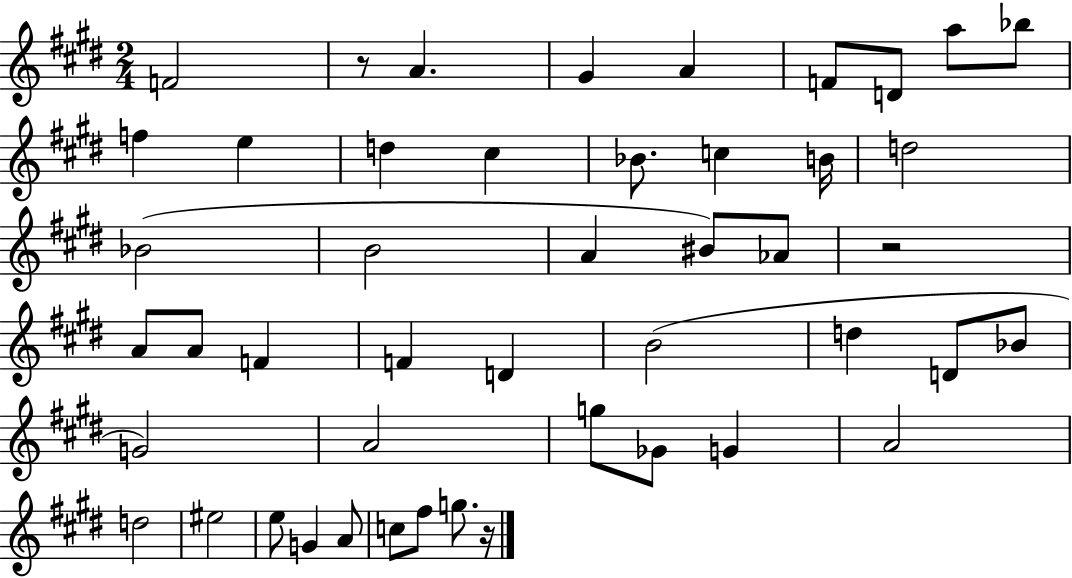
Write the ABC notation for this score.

X:1
T:
M:2/4
L:1/8
K:E
=F4 | z A3 | G2 A2 | =F =D a _b |
=f2 e2 | =d2 c2 | _B3/2 =c2 =B/2 | =d4 |
(_B4 | B4 | A2 ^B) _A | z4 |
A A =F2 | =F2 =D2 | (B4 | =d2 =D _B |
=G4) | A4 | =g _G =G2 | A4 |
=d4 | ^e4 | e =G2 A | =c f =g3/2 z/2 |]